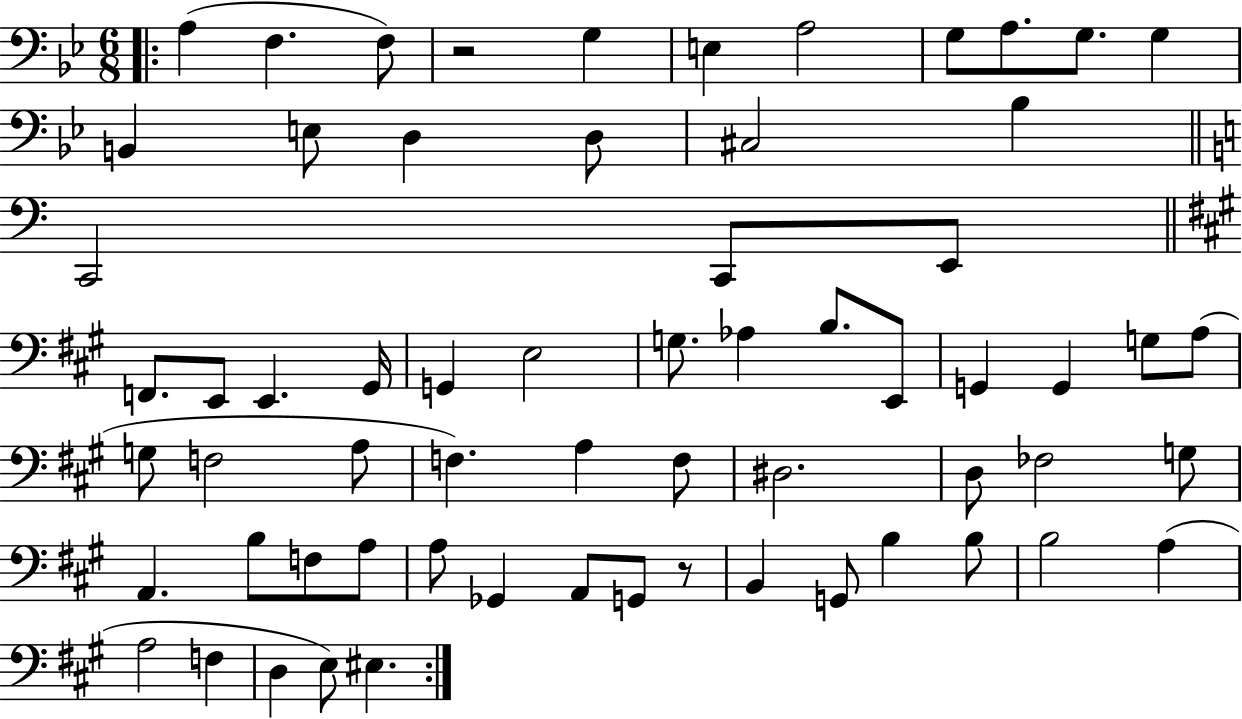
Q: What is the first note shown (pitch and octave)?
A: A3